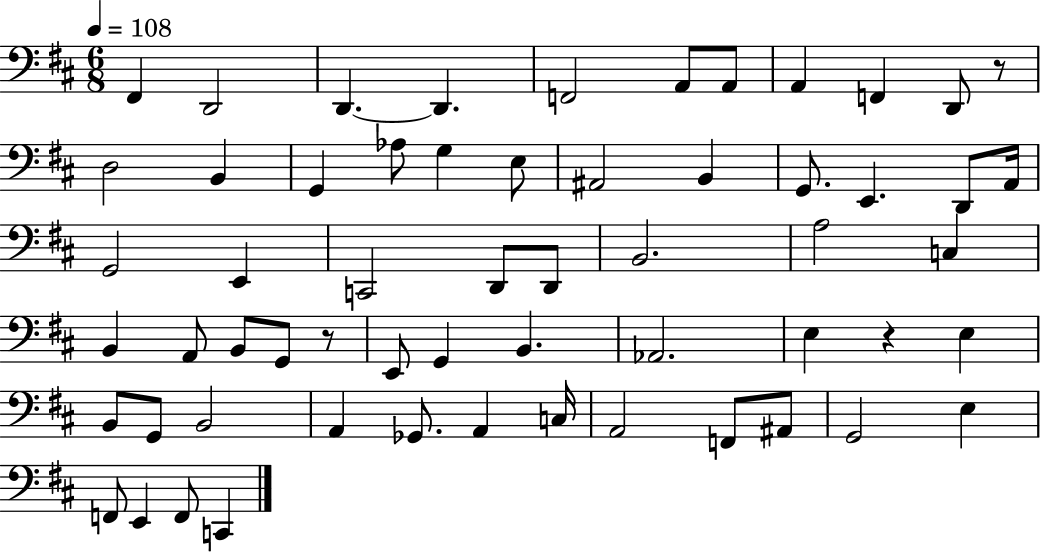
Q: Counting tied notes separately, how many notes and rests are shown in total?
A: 59